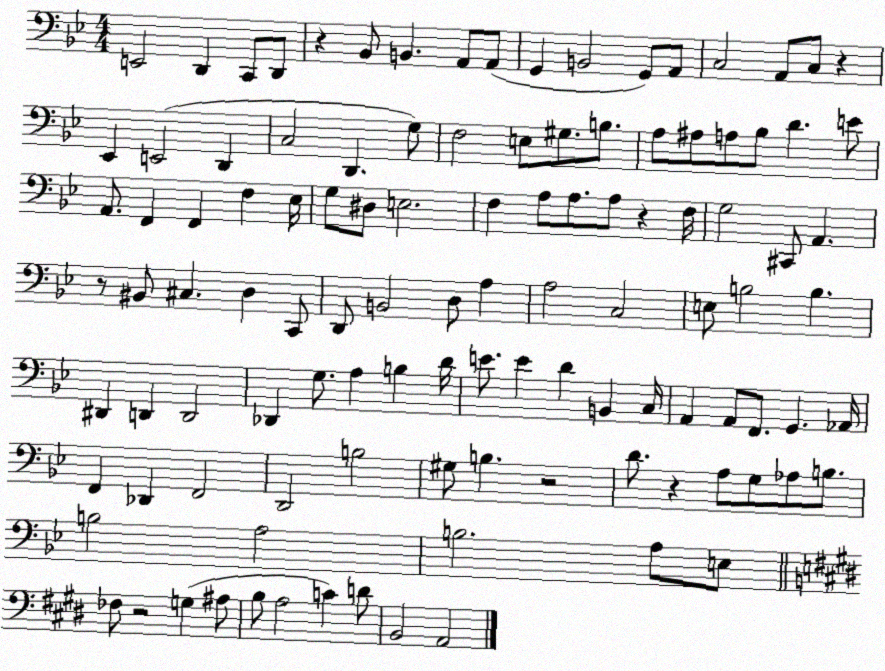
X:1
T:
M:4/4
L:1/8
K:Bb clef=bass
=E,,4 D,,2 C,, D,, | z2 B,, =B,,3 A,, (A,, | G,,2 =B,,4 G,,) A,, | C,4 A,, C, z2 |
E,,2 (=E,,4 D,,2 | C,4 D,,3 G,) | F,4 =E, ^G,3/2 =B,3/2 | A, ^A, =A, B, D3 =E |
A,,3/2 F,,2 F,,2 F,2 E,/2 | G, ^D, =E,6 | F,2 A, A,3/2 A, z2 F,/2 | G,4 ^C,, A,,3 |
z ^B,, ^C,3 D,2 =C,, | D,, =B,,4 D, A,2 | A,4 C,4 | =E, =B,4 =B,3 |
^D,,2 =D,,2 =D,,4 | _D,,2 G,3/2 A,2 =B,2 =D/2 | =E3/2 =E2 D2 =B,,2 C,/2 | A,,2 A,, F,,3/2 G,,3 _A,,/2 |
F,,2 _D,,2 F,,4 | D,,4 =B,4 | ^G, =B,3 z4 | D3/2 z2 A, G, _A, =B,3/2 |
=B,4 A,4 | =B,6 A, =E, ||
K:E clef=bass
_F, z4 (=G,2 ^A, | B, A,4 =C2) =D | B,,4 A,,4 |]